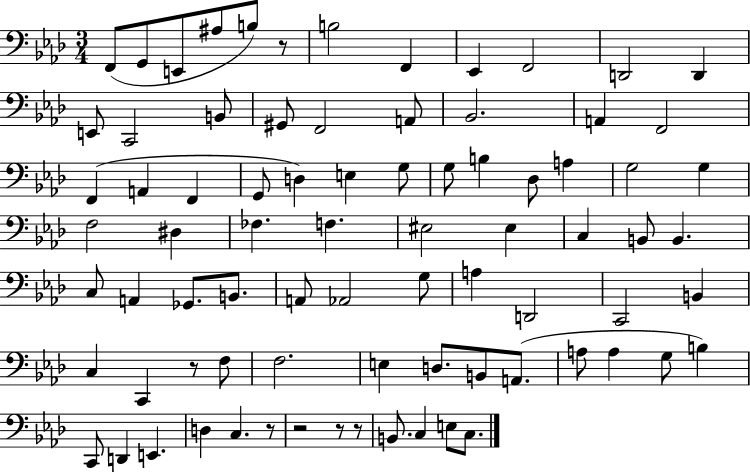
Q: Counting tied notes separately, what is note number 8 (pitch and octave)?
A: Eb2